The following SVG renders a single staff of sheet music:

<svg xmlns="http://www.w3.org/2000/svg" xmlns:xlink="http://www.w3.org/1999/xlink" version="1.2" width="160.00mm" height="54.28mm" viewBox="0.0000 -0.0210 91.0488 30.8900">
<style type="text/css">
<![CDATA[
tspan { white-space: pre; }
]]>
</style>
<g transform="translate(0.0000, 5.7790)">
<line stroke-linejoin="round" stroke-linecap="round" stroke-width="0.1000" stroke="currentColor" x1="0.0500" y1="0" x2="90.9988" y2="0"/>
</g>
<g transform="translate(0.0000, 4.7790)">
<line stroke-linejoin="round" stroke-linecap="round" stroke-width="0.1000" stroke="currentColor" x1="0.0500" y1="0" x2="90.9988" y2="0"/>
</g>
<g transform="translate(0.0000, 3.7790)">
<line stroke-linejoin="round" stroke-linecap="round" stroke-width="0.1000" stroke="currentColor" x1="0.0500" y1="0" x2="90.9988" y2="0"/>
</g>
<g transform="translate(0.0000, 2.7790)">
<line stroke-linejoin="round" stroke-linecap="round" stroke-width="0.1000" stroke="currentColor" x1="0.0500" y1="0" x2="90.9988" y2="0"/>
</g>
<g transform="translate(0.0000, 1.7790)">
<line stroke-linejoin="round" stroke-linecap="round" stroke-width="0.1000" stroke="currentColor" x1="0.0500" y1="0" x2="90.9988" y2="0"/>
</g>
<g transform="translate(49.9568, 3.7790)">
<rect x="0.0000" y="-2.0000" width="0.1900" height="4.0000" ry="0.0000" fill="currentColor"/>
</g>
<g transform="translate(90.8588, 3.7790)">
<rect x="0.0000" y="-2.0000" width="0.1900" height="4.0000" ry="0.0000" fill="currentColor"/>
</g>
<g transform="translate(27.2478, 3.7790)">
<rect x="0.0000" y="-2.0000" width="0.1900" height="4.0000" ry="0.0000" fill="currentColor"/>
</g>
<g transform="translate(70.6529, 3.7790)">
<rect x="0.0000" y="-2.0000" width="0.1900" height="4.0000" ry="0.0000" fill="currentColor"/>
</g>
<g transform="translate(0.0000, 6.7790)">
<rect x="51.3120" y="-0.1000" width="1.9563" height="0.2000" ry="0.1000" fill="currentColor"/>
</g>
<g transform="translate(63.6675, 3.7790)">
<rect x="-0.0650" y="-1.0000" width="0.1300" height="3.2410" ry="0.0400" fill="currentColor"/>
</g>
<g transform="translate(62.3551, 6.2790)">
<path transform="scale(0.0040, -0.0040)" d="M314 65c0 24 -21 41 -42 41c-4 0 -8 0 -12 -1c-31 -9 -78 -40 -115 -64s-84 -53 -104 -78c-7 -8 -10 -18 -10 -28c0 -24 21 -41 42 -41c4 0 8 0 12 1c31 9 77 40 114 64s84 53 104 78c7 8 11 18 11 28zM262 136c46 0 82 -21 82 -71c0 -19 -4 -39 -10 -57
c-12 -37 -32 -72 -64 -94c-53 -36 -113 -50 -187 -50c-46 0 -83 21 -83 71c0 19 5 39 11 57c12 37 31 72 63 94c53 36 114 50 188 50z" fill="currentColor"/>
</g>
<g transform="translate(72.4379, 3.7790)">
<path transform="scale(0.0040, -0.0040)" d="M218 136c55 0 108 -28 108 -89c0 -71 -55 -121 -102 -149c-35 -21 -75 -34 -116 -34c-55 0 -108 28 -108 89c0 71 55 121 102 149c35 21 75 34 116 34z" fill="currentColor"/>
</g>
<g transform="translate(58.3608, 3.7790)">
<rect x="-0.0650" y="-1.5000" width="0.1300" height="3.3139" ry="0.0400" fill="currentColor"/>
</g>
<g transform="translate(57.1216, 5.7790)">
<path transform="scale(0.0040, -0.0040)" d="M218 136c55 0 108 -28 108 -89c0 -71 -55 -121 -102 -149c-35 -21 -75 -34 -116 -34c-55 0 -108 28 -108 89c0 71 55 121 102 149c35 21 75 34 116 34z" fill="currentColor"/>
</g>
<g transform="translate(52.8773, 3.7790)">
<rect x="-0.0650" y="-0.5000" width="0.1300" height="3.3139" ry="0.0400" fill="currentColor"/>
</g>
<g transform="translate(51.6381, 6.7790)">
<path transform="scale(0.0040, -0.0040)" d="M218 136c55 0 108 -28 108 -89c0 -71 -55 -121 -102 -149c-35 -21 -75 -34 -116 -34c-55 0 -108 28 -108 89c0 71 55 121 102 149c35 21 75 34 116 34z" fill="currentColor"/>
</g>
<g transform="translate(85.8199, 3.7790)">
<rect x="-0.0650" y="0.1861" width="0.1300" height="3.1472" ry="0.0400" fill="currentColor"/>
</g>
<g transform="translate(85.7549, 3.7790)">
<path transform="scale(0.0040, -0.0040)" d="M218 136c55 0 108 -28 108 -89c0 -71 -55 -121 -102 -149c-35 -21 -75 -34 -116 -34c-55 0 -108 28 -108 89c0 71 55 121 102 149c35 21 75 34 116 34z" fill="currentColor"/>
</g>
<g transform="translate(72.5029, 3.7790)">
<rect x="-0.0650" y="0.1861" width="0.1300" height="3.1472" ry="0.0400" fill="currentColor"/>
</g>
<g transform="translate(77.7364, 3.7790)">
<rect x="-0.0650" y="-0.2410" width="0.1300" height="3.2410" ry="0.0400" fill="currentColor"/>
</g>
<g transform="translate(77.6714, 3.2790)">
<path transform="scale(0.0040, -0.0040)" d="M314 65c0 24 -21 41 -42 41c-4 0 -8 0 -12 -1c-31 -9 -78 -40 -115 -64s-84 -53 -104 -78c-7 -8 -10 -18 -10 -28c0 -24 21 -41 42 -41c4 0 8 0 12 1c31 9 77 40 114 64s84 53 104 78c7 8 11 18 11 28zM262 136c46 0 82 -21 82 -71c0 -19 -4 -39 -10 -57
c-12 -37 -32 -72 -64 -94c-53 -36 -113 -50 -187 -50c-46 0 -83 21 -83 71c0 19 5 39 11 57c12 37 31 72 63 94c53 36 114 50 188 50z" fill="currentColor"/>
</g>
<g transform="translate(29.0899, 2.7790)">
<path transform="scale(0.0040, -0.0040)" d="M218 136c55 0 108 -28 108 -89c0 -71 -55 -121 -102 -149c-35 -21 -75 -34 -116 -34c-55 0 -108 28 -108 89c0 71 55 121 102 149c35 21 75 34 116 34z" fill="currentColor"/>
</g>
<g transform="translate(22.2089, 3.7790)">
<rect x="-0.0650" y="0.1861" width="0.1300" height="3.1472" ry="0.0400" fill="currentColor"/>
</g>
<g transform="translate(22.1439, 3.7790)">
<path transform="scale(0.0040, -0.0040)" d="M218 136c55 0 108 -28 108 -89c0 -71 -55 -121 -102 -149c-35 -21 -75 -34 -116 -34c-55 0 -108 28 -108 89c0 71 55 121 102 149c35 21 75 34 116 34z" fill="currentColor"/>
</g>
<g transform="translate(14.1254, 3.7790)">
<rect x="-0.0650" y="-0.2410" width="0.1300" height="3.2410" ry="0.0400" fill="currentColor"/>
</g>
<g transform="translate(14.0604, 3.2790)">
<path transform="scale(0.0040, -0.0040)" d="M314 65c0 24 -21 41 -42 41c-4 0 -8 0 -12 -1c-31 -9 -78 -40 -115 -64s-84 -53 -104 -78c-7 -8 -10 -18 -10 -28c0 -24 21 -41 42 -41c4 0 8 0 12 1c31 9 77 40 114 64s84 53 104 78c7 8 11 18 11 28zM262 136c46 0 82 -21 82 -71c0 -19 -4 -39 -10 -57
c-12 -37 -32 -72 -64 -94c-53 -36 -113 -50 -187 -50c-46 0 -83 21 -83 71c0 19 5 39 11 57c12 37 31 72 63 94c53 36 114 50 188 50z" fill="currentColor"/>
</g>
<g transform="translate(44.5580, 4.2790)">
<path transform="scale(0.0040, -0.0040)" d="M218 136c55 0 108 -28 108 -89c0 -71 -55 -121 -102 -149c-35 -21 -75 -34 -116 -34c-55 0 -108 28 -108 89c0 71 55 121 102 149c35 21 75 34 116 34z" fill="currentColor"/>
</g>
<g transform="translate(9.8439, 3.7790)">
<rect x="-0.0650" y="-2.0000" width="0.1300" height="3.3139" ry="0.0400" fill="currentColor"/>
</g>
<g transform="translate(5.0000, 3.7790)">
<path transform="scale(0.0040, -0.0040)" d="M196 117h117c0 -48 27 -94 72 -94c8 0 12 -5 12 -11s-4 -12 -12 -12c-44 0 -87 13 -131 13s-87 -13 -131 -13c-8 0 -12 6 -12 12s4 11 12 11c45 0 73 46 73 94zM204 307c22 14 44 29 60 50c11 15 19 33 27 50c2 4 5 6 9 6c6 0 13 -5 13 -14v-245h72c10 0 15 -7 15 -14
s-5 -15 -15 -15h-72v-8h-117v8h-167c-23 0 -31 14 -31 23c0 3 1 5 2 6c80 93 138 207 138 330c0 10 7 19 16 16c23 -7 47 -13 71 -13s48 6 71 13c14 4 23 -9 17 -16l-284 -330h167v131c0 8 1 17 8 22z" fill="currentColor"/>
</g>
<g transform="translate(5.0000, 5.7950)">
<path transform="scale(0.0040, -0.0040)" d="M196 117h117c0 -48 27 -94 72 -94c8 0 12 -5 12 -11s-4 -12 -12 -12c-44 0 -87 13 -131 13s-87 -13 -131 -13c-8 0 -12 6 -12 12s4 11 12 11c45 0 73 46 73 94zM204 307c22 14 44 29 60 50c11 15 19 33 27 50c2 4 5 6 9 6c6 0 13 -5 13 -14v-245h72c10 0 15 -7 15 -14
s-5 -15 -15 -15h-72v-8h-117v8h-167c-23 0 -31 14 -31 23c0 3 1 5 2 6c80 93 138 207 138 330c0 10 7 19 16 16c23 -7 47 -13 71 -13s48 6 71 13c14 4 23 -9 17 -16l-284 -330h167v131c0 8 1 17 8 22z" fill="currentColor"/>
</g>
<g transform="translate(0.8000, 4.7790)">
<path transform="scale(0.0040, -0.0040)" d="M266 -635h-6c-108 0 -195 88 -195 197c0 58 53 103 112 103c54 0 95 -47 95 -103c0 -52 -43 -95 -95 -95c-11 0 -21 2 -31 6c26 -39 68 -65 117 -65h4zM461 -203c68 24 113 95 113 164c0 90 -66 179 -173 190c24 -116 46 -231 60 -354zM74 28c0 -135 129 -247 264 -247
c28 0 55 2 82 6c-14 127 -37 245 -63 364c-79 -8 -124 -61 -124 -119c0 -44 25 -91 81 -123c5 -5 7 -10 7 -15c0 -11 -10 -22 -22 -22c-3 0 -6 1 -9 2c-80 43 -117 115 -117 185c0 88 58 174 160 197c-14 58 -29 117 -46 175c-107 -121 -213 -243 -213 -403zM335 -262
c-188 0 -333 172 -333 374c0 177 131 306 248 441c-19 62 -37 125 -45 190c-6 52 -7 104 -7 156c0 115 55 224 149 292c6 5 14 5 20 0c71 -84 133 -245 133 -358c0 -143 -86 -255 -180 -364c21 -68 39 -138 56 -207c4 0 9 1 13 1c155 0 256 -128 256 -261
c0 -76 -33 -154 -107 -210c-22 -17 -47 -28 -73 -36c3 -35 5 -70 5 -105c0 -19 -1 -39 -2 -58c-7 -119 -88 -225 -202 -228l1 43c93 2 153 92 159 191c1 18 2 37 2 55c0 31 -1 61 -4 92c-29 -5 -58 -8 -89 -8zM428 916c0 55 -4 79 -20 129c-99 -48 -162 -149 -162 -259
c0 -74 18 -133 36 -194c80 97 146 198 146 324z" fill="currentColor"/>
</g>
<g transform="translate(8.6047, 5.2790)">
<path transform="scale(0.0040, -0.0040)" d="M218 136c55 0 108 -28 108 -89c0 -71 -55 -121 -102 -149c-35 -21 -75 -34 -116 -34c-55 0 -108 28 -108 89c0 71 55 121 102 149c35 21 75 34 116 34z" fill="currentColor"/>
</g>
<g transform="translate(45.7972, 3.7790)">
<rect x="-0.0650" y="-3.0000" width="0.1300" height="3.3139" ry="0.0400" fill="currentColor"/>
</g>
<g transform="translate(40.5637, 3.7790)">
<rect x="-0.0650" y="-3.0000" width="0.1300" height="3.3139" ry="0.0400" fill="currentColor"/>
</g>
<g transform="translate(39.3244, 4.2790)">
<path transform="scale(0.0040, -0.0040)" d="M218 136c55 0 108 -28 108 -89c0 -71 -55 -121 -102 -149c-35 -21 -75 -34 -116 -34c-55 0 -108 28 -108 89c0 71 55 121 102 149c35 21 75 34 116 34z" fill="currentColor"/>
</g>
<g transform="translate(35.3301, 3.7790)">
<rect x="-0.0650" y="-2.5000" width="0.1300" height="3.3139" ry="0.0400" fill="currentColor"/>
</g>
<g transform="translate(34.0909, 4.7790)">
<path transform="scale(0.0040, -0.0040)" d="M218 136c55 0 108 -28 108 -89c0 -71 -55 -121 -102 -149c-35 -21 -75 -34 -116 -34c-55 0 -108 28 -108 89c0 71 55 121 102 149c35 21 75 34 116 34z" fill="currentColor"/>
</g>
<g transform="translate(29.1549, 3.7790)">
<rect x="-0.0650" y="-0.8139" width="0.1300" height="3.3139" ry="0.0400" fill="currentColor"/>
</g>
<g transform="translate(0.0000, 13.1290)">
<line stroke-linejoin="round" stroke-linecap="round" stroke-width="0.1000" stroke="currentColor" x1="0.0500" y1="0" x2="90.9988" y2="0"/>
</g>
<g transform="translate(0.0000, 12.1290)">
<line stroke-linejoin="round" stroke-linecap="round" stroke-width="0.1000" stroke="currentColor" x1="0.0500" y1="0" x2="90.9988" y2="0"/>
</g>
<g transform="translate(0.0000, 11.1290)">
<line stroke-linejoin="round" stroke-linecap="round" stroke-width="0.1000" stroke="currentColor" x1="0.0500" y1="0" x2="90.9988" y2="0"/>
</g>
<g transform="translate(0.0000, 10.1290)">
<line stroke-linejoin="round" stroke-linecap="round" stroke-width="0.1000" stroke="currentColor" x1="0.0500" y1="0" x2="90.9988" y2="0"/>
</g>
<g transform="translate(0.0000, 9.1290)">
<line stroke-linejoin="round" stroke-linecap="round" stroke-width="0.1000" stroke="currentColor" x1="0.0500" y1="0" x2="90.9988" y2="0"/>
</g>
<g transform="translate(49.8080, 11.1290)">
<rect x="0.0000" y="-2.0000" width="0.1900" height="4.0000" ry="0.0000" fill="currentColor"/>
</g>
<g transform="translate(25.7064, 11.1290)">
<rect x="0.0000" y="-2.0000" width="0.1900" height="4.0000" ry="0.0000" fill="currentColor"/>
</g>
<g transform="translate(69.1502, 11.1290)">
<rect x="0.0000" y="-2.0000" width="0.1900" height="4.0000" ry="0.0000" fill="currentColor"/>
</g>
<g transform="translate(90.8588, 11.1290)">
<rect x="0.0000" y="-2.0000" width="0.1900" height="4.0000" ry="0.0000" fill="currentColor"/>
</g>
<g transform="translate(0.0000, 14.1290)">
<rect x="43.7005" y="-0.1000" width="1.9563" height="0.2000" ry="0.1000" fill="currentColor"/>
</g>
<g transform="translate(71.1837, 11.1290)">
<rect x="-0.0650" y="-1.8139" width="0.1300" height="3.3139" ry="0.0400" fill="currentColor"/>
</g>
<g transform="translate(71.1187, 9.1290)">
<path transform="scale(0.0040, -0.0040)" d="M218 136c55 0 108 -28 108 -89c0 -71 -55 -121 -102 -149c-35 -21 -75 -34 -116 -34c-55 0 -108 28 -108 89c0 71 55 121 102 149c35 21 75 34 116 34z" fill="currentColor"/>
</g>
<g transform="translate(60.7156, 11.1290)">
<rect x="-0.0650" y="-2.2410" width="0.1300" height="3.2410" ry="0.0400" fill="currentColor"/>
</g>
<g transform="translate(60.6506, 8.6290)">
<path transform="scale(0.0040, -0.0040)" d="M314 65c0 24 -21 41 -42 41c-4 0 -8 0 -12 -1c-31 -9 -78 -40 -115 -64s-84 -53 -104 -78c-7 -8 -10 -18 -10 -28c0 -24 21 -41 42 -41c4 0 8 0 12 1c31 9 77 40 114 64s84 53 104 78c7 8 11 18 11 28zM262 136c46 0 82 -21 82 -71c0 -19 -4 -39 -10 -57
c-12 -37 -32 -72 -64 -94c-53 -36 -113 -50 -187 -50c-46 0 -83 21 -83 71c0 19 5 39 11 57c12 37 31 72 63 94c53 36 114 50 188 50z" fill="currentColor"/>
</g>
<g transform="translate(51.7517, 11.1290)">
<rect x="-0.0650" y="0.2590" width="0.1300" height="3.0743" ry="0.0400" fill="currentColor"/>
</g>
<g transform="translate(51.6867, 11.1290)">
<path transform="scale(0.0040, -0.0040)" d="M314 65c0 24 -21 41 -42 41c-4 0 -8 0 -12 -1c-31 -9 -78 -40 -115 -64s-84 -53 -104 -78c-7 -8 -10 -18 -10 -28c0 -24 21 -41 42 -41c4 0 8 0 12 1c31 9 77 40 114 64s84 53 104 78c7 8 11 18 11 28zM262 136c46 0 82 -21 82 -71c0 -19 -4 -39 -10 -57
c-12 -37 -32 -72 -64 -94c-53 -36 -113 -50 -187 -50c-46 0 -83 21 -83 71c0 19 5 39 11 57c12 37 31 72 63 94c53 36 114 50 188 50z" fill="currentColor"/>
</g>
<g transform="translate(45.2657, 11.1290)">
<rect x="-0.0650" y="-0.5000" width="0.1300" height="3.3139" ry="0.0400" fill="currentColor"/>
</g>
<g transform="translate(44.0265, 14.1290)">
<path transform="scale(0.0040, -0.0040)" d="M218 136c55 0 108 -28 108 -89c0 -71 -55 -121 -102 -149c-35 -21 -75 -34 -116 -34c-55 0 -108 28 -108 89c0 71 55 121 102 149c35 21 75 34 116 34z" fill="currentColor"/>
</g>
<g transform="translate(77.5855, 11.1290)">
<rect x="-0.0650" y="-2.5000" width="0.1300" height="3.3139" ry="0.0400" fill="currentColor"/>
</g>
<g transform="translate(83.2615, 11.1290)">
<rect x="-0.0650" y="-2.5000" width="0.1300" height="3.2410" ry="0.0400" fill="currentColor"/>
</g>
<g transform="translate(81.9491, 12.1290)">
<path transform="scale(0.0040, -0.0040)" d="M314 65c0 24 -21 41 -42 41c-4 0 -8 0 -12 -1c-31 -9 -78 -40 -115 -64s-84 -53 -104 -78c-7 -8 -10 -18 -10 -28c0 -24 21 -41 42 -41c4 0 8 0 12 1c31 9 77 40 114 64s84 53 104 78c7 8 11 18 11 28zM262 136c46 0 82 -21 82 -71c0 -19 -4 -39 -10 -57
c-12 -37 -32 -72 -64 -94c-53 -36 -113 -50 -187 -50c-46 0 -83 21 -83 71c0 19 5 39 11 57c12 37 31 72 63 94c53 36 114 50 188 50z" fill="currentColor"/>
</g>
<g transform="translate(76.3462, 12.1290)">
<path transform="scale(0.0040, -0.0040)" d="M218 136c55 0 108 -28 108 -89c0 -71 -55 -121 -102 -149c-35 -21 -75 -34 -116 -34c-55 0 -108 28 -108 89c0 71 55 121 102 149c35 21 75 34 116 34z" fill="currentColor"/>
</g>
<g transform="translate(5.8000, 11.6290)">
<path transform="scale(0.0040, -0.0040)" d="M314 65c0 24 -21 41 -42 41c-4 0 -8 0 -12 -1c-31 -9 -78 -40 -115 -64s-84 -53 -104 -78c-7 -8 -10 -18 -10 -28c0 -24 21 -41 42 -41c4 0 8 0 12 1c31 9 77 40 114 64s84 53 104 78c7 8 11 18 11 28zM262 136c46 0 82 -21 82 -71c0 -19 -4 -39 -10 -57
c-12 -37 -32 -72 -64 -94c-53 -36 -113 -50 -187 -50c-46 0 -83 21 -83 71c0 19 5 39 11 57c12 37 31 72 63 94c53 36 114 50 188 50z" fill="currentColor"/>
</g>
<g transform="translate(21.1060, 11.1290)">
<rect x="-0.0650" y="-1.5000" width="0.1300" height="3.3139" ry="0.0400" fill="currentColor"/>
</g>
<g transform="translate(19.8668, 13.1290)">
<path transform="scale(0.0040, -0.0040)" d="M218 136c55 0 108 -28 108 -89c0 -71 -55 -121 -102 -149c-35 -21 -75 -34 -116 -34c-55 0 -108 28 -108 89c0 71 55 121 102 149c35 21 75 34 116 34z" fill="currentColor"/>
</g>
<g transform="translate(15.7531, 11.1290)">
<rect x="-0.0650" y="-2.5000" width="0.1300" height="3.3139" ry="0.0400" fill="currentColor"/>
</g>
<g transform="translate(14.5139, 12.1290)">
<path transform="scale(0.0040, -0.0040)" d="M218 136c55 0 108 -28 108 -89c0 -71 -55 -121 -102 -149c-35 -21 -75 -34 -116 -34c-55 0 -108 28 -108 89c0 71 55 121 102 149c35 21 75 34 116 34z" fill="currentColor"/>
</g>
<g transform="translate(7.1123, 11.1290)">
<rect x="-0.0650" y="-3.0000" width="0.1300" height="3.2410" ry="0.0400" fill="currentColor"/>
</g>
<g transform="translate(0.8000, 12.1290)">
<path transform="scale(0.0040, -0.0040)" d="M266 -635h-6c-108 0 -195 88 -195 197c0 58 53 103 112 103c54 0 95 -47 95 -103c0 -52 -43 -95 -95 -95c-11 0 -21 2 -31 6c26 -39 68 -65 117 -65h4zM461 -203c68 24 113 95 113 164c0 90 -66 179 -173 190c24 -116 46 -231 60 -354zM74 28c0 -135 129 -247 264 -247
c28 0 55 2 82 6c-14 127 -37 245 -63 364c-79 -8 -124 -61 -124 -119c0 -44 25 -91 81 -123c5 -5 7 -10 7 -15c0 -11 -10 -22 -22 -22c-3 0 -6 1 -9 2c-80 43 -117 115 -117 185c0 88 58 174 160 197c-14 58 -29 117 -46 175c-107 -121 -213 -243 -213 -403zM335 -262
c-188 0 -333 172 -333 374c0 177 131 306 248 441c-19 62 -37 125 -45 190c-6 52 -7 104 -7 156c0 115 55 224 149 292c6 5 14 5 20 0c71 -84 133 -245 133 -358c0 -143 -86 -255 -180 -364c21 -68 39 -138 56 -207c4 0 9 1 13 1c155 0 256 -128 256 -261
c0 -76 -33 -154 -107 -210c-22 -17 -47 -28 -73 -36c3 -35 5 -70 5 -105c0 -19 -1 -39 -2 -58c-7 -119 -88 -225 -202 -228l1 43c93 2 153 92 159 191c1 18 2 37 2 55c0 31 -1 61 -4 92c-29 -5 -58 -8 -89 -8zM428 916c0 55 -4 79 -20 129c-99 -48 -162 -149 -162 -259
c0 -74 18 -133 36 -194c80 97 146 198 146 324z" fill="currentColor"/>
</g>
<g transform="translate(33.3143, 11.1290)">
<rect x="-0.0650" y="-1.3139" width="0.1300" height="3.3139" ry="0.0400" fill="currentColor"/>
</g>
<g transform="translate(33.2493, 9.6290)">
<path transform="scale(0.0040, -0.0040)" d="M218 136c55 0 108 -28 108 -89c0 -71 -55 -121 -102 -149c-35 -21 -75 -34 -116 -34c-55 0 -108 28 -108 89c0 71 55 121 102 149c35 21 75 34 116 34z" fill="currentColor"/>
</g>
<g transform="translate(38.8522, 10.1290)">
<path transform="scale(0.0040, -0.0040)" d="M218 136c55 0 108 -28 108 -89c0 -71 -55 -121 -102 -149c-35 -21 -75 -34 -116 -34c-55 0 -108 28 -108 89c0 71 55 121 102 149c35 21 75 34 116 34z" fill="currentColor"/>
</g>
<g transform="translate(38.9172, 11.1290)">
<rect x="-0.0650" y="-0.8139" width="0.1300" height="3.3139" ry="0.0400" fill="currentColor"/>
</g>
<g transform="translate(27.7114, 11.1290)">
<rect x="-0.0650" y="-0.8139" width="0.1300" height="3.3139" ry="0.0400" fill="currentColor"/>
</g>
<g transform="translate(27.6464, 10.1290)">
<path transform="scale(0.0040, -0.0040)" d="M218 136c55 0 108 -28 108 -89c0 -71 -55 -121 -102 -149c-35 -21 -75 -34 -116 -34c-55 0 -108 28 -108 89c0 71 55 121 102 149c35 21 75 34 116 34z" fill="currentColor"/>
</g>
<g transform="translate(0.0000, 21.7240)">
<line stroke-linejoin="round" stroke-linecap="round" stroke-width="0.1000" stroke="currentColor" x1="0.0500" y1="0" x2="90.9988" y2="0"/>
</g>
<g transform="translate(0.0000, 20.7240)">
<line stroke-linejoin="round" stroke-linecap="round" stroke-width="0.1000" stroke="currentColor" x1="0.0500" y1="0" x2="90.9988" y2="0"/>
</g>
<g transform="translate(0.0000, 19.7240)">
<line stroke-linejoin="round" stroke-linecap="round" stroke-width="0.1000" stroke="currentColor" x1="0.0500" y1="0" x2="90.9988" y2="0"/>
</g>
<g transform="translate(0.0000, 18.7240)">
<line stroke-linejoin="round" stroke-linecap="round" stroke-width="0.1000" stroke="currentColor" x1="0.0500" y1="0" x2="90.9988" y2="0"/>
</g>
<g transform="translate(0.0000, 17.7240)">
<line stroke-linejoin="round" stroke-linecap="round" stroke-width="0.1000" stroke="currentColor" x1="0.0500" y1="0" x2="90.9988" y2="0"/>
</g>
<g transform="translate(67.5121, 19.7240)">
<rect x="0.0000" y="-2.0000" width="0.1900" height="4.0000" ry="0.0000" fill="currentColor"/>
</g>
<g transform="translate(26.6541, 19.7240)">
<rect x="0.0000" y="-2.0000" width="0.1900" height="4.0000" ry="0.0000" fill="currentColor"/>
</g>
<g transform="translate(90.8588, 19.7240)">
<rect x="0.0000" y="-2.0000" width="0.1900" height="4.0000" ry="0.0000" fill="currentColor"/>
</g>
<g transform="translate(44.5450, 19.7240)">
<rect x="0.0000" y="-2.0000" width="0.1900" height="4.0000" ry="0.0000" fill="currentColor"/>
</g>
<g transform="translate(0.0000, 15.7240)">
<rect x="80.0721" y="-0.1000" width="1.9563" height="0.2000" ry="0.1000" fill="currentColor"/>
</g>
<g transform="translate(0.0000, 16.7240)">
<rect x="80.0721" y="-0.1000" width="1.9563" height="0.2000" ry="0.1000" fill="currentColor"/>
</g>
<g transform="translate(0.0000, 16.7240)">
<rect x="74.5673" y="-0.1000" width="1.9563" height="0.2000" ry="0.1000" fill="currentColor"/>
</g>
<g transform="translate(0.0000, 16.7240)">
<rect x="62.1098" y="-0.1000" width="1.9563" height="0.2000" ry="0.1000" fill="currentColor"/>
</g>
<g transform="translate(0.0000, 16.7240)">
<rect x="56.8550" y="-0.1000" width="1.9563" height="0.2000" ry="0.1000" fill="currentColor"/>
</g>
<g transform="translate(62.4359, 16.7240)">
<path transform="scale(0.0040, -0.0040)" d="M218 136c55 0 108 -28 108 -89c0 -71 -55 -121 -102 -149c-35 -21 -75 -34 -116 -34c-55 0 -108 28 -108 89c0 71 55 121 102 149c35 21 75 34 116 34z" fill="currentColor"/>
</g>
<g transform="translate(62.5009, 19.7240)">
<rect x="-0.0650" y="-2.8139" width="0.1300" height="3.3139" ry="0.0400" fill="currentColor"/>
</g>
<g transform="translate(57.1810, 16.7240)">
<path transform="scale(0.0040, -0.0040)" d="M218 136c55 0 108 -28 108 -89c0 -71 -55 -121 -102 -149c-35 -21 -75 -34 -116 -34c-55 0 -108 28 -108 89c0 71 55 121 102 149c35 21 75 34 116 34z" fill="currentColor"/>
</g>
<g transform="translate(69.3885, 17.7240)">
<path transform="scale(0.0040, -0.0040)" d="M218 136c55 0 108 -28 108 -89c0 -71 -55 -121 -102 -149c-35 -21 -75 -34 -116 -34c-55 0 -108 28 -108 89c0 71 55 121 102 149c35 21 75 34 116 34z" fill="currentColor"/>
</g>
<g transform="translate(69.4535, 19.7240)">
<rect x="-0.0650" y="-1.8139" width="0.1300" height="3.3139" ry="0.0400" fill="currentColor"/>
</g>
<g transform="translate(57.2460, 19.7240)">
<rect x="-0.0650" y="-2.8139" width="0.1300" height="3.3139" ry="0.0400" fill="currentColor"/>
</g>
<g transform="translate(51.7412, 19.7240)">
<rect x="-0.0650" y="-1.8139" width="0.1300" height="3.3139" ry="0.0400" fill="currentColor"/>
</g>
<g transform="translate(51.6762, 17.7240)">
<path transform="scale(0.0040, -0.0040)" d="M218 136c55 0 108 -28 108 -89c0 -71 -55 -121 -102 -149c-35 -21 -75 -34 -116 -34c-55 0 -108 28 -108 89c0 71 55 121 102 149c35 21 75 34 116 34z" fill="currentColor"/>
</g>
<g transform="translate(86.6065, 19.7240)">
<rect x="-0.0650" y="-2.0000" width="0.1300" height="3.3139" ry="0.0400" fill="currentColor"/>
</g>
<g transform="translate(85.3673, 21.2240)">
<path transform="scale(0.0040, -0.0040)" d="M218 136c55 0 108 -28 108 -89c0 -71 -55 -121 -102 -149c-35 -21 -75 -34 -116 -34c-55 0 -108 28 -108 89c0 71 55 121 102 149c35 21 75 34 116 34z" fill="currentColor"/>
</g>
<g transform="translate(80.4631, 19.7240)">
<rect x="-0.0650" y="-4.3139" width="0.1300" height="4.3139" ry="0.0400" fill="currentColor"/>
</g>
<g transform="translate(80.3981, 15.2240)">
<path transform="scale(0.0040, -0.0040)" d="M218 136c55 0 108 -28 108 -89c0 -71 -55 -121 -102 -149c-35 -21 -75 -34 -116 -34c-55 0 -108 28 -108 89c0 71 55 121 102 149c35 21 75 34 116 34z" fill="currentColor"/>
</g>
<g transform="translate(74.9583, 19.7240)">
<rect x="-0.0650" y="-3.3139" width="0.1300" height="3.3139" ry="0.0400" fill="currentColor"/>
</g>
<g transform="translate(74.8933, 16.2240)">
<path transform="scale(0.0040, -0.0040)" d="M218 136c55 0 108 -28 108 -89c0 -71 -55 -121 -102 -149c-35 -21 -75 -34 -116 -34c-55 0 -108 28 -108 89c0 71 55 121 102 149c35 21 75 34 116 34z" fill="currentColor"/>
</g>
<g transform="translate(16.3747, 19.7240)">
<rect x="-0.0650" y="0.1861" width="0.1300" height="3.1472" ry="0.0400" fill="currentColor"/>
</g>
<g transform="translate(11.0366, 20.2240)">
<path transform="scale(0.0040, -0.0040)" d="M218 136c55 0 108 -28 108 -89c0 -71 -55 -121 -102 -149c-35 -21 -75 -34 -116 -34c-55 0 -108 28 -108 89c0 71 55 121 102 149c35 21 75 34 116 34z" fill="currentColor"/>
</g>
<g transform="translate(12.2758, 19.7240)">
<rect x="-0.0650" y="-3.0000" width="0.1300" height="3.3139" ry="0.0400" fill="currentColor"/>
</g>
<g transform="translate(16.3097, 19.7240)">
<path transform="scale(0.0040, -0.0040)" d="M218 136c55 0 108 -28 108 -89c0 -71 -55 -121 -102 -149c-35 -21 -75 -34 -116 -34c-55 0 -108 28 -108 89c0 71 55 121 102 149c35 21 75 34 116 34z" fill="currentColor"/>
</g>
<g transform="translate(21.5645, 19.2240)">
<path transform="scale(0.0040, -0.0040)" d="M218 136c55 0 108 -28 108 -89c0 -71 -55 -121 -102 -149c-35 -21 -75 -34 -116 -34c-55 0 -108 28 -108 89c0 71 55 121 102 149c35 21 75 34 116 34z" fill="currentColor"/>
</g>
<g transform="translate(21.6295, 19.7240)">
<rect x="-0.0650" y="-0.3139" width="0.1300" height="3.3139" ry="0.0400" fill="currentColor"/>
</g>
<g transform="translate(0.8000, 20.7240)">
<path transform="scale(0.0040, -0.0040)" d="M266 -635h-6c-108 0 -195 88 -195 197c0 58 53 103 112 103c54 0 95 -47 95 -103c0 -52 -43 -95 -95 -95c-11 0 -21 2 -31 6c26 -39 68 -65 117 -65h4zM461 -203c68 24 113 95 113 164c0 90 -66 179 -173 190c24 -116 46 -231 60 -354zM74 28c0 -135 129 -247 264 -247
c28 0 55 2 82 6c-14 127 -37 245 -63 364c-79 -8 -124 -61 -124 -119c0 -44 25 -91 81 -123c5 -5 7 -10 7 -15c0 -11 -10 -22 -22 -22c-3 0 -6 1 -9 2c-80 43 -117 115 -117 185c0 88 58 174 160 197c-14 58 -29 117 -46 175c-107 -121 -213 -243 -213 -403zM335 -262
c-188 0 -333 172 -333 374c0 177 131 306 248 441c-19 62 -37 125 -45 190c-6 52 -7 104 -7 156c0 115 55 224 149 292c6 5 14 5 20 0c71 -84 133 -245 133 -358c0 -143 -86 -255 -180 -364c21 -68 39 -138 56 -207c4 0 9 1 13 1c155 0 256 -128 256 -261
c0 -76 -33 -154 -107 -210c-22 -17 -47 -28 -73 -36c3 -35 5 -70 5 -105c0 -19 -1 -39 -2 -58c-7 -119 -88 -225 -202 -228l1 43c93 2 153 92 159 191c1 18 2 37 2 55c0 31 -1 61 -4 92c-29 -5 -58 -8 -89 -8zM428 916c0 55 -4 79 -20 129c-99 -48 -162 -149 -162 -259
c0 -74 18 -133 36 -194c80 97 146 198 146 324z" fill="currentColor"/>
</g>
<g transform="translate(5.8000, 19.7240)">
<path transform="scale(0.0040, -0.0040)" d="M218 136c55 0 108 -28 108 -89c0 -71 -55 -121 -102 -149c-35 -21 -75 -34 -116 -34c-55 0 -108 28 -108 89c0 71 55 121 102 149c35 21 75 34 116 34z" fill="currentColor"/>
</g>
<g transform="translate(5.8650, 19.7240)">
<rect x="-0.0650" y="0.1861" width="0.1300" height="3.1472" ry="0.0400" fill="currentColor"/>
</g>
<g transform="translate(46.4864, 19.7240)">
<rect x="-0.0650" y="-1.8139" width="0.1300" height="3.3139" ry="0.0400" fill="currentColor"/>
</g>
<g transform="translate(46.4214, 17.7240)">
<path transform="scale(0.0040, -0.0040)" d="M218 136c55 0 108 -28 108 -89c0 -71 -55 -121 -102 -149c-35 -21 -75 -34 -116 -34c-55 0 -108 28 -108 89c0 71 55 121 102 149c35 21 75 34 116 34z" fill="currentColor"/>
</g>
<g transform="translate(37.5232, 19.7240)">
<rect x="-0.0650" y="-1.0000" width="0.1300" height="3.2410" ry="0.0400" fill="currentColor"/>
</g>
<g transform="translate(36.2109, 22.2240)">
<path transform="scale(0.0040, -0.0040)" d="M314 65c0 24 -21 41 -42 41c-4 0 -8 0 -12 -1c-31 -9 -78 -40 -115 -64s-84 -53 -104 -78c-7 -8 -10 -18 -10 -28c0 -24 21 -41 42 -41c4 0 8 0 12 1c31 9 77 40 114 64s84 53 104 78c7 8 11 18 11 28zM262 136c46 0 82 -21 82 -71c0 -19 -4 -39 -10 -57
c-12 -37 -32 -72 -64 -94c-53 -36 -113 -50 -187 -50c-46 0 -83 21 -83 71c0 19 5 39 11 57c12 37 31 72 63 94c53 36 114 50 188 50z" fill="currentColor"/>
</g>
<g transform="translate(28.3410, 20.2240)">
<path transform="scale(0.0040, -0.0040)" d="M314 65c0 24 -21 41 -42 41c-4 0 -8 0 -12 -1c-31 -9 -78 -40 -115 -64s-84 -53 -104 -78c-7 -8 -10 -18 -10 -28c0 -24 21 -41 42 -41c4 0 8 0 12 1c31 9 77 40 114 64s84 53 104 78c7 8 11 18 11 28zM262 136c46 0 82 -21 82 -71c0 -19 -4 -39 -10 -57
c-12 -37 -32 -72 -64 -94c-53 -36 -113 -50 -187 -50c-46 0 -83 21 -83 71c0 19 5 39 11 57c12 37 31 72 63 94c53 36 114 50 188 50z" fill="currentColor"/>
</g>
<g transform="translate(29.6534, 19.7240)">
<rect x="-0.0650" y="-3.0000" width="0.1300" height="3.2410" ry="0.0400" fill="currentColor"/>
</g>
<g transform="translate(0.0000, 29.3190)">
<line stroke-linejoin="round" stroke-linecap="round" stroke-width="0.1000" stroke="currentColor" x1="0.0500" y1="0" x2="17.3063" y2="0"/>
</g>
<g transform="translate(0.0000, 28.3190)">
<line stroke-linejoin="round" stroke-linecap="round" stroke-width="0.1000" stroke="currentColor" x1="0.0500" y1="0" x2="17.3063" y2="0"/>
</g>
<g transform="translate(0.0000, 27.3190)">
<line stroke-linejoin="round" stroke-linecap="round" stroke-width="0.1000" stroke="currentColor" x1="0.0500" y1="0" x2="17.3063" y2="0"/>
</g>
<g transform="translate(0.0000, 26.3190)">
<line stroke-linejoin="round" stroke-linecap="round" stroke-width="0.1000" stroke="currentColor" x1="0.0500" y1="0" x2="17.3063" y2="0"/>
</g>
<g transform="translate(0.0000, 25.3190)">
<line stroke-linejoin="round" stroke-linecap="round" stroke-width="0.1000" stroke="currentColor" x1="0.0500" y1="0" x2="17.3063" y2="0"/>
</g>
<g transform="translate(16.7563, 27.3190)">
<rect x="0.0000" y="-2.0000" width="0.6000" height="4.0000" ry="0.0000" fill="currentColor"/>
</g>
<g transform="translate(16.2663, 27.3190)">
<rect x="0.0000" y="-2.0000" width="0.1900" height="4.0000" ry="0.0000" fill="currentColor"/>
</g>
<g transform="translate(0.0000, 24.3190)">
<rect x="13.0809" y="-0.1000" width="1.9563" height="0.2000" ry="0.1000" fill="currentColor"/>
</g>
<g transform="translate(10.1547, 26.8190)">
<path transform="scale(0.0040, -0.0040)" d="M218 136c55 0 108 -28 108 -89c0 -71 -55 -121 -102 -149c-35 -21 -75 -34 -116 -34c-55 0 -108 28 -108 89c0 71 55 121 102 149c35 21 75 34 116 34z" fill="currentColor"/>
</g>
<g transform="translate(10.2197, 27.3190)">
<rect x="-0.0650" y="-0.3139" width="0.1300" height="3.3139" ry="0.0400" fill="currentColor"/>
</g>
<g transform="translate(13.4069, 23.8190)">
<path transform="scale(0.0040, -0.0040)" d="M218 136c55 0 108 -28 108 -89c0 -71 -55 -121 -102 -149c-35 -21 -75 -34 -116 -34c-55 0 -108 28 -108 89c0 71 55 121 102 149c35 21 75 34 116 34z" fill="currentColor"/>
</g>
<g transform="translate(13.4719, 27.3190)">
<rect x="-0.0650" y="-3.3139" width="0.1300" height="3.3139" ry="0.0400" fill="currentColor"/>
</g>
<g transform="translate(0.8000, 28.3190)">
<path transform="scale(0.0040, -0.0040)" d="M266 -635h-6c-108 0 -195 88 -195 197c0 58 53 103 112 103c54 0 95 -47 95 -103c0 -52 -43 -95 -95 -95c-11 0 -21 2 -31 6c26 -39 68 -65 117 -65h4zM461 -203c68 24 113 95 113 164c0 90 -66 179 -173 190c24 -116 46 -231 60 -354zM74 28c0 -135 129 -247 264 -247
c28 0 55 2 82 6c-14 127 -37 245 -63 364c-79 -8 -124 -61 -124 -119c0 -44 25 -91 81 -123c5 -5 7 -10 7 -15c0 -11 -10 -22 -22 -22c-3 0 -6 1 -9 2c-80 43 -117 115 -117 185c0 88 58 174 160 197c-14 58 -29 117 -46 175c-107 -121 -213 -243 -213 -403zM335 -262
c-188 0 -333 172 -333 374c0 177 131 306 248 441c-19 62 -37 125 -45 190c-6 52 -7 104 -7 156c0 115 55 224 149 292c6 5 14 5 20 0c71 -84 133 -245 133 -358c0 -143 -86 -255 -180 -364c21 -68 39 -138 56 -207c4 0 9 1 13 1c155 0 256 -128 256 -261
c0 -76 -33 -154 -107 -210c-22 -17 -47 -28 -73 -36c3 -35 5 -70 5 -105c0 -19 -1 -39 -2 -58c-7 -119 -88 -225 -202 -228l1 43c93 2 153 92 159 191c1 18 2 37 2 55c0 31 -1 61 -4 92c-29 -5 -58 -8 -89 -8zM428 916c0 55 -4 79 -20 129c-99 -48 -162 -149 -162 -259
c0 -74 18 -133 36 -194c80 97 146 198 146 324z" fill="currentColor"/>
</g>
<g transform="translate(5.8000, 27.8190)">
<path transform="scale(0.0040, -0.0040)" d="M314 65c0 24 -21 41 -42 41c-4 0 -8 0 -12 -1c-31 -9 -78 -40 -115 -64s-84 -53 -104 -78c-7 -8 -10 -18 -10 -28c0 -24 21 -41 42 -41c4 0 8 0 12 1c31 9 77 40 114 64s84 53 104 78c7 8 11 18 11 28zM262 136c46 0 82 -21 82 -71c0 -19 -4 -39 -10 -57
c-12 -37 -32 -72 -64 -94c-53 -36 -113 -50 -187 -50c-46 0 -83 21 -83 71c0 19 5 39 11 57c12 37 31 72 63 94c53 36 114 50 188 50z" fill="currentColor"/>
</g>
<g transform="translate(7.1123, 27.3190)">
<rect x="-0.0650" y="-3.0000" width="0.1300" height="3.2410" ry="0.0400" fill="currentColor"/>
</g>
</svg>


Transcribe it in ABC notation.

X:1
T:
M:4/4
L:1/8
K:C
F2 c4 B2 | d2 G2 A2 A2 | C2 E2 D4 | B2 c4 B2 |
A4 G2 E2 | d2 e2 d2 C2 | B4 g4 | f2 G2 G4 |
B2 A2 B2 c2 | A4 D4 | f2 f2 a2 a2 | f2 b2 d'2 F2 |
A4 c2 b2 |]